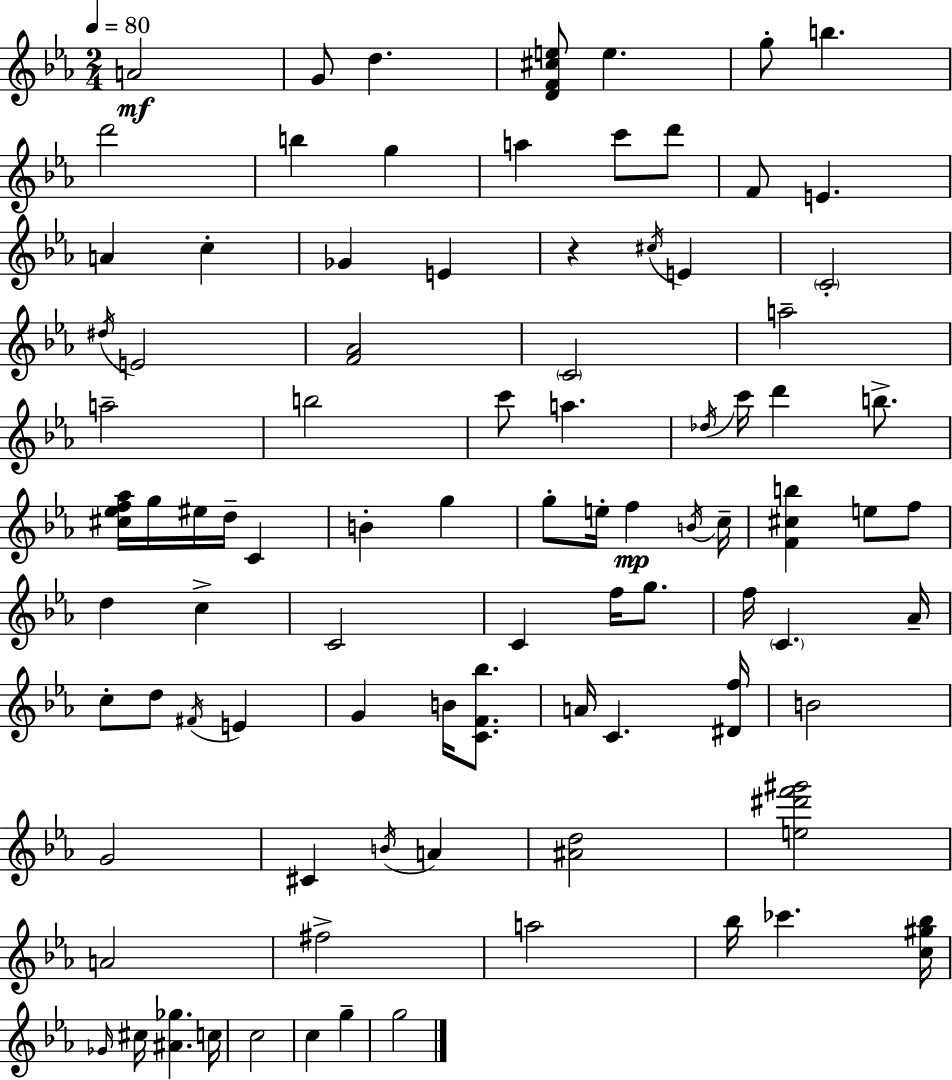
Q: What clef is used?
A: treble